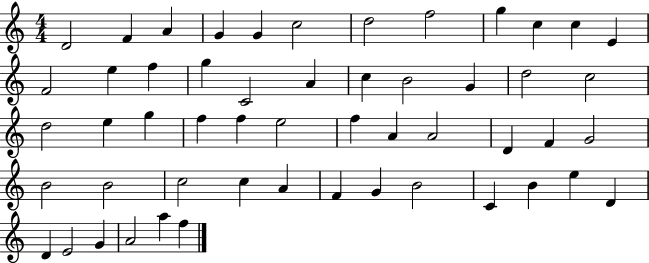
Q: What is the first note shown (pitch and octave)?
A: D4